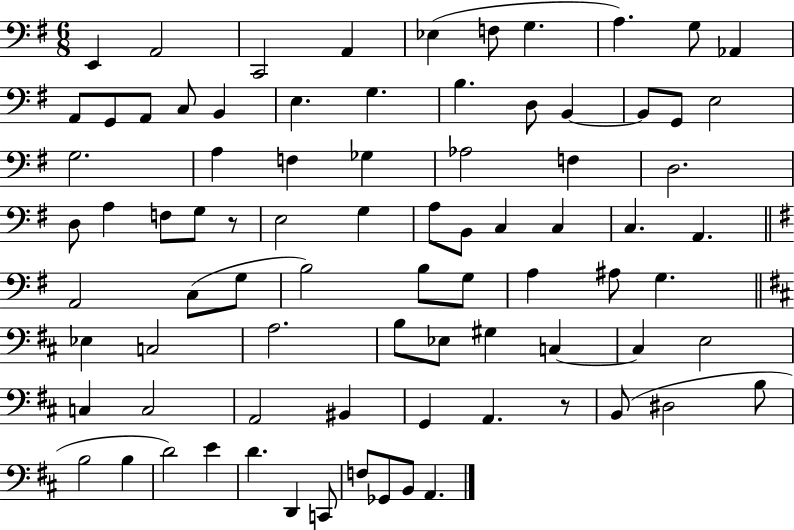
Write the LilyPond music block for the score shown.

{
  \clef bass
  \numericTimeSignature
  \time 6/8
  \key g \major
  e,4 a,2 | c,2 a,4 | ees4( f8 g4. | a4.) g8 aes,4 | \break a,8 g,8 a,8 c8 b,4 | e4. g4. | b4. d8 b,4~ | b,8 g,8 e2 | \break g2. | a4 f4 ges4 | aes2 f4 | d2. | \break d8 a4 f8 g8 r8 | e2 g4 | a8 b,8 c4 c4 | c4. a,4. | \break \bar "||" \break \key e \minor a,2 c8( g8 | b2) b8 g8 | a4 ais8 g4. | \bar "||" \break \key d \major ees4 c2 | a2. | b8 ees8 gis4 c4~ | c4 e2 | \break c4 c2 | a,2 bis,4 | g,4 a,4. r8 | b,8( dis2 b8 | \break b2 b4 | d'2) e'4 | d'4. d,4 c,8 | f8 ges,8 b,8 a,4. | \break \bar "|."
}